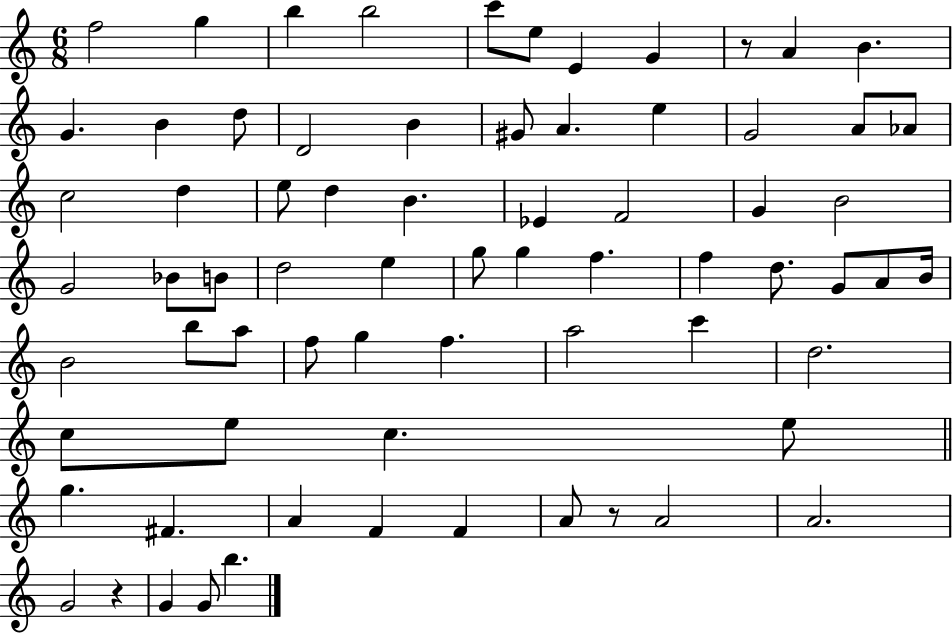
X:1
T:
M:6/8
L:1/8
K:C
f4 g2 | b2 b4 | c' e E2 G2 | z A2 B3 |
G3 B2 d | D4 B2 | ^G A3 e2 | G4 A _A |
c4 d2 | e d2 B3 | _E2 F4 | G2 B4 |
G4 _B =B | d4 e2 | g g2 f3 | f2 d3/2 G A B/2 |
B4 b a | f g2 f3 | a4 c'2 | d6 |
c e c3 e ||
K:C
g3 ^F3 | A2 F2 F2 | A z A4 | A6 |
G4 z2 | G2 G b3 |]